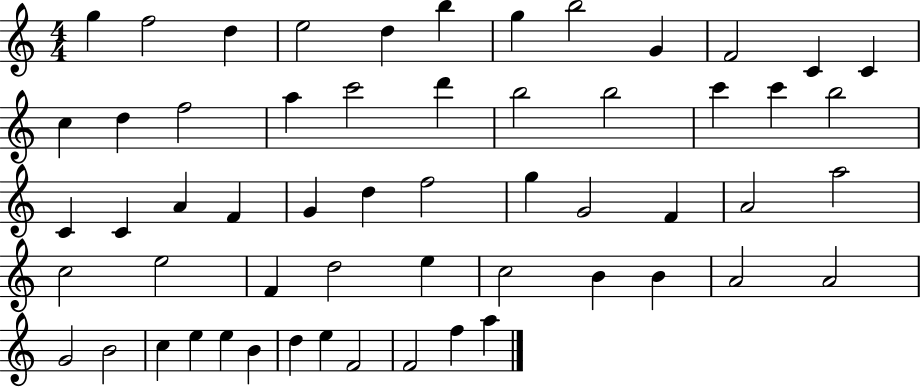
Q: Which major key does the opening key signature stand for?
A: C major